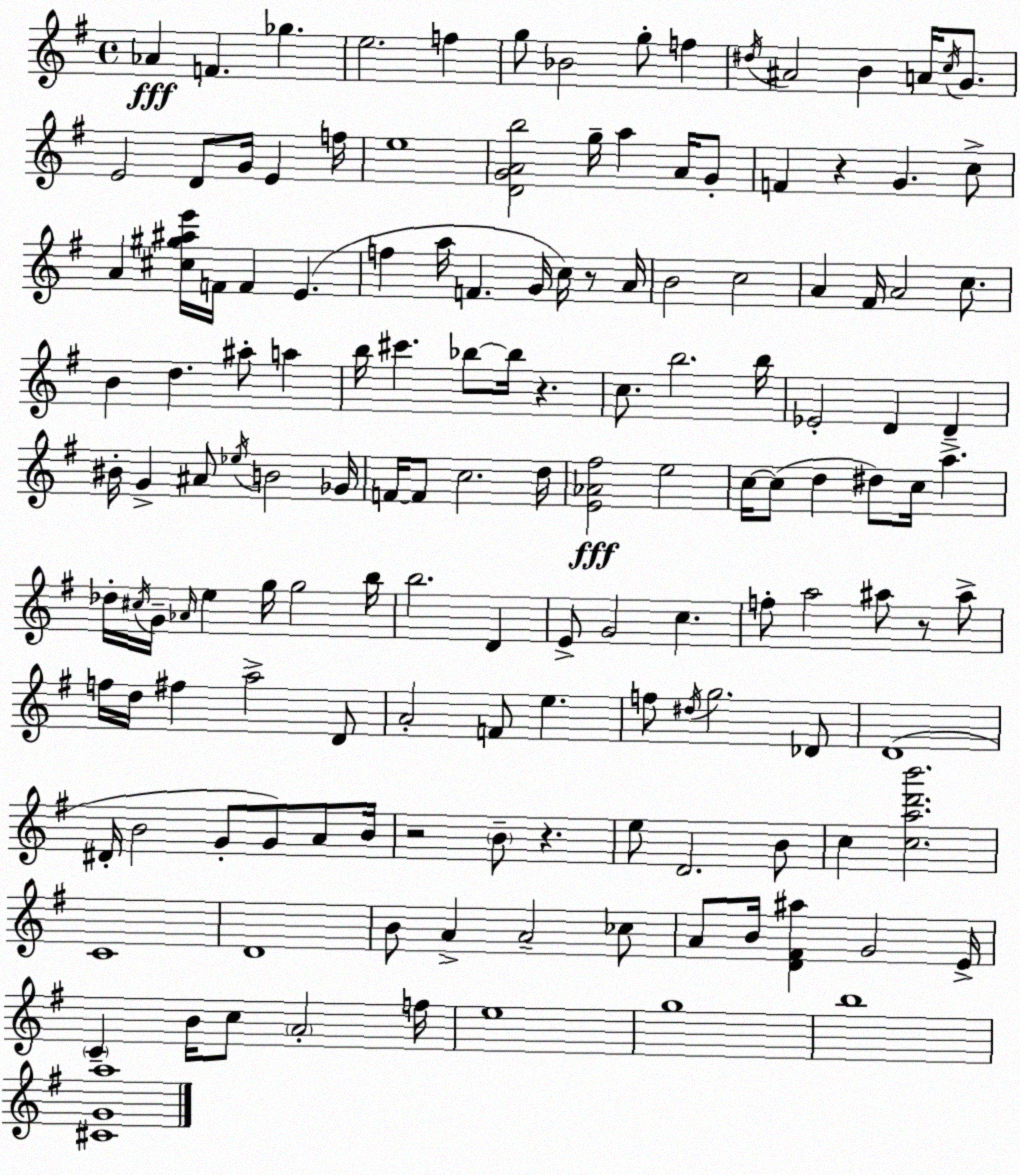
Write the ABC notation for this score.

X:1
T:
M:C
L:1/8
K:Em
!fff!_A2 =F3 _g3 | e6 =f2 | g _B4 .g =f2 | {/^d/2} ^A4 B2 =A/2 {/c/2} G3/2 |
E4 D G/2 E2 =f/2 | e8 | [DGAb]4 !tenuto!g/2 a2 A/2 .G | =F2 z2 G3 !accent!c |
A2 [^c^g^ae']/2 =F/2 =F2 (E3 | =f2 a/2 =F3 G/2 c/2) z A/2 | B4 c4 | A2 F/2 A4 c3/2 |
B2 d3 .^a =a2 | b/2 ^c'3 _b- _b/2 z3 | c3/2 b6 b/2 | ._E4 D2 !tenuto!D2 |
.^B/2 !accent!G2 ^A {/_e/2} =B4 _G/2 | =F/2- =F c6 d/2 | !fff![E_Af]4 e4 | c/2- (c d2 ^d) c/2 !accent!a3 |
._d/2 {/^c/2} !tenuto!G/2 {_A/2} e2 g/2 g4 b/2 | b6 D2 | !accent!E G4 c3 | .=f a4 ^a z !accent!^a |
=f/2 d/2 ^f2 !accent!a4 D | .A4 =F e3 | =f {/^d/2} g6 _D | (D8 |
.^D/2 B4 .G G) A B/2 | z4 !tenuto!B z3 | e D6 B | c2 [cad'b']6 |
C8 | D8 | B !accent!A2 !tenuto!A4 _c | A B/2 [DF^a]2 G4 !accent!E/2 |
!tenuto!C2 B/2 c .A4 =f/2 | e8 | g8 | b8 |
[^CGa]8 |]